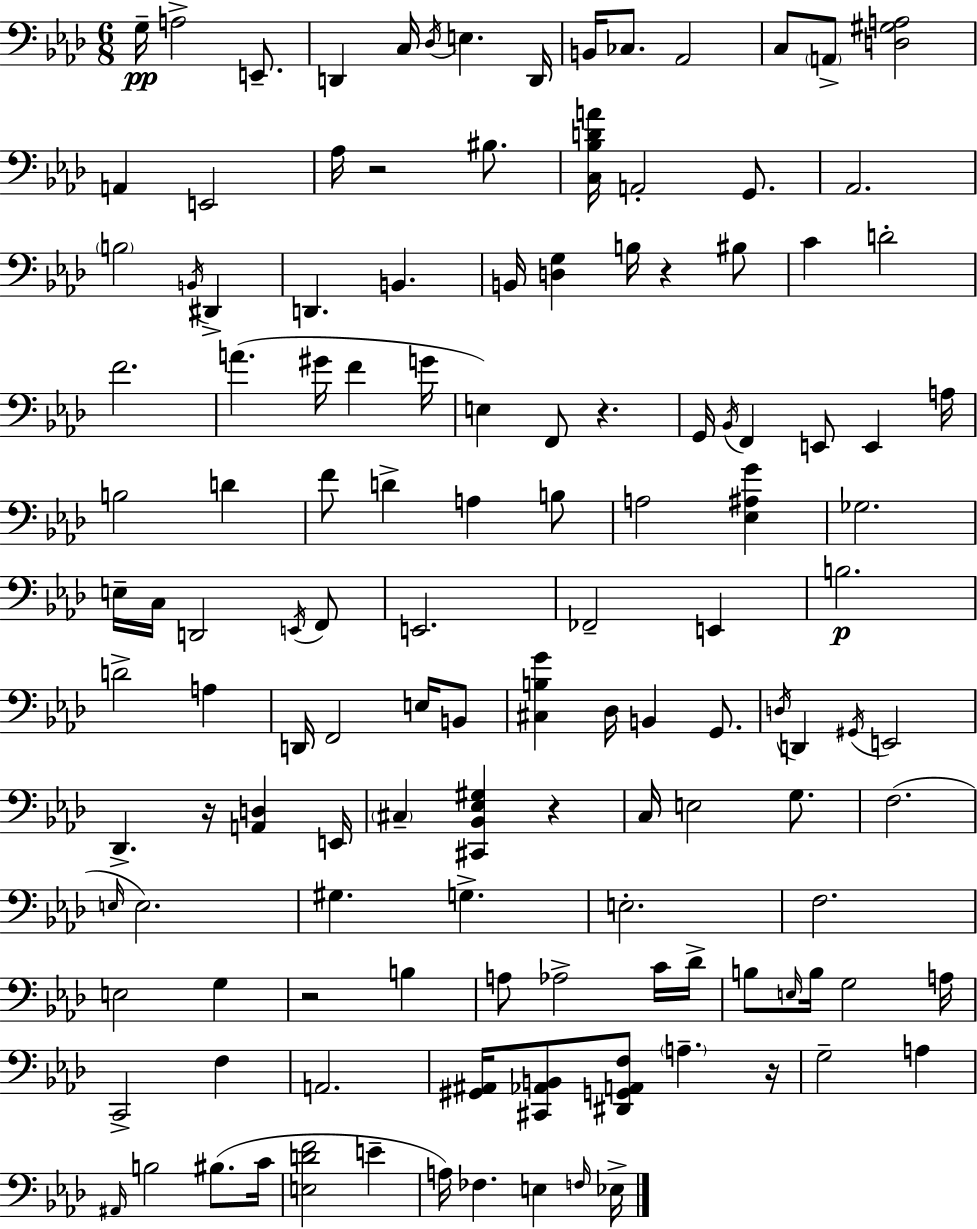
{
  \clef bass
  \numericTimeSignature
  \time 6/8
  \key f \minor
  g16--\pp a2-> e,8.-- | d,4 c16 \acciaccatura { des16 } e4. d,16 | b,16 ces8. aes,2 | c8 \parenthesize a,8-> <d gis a>2 | \break a,4 e,2 | aes16 r2 bis8. | <c bes d' a'>16 a,2-. g,8. | aes,2. | \break \parenthesize b2 \acciaccatura { b,16 } dis,4-> | d,4. b,4. | b,16 <d g>4 b16 r4 bis8 | c'4 d'2-. | \break f'2. | a'4.( gis'16 f'4 g'16 | e4) f,8 r4. | g,16 \acciaccatura { bes,16 } f,4 e,8 e,4 a16 | \break b2 d'4 | f'8 d'4-> a4 b8 | a2 <ees ais g'>4 | ges2. | \break e16-- c16 d,2 \acciaccatura { e,16 } f,8 | e,2. | fes,2-- e,4 | b2.\p | \break d'2-> a4 | d,16 f,2 e16 b,8 | <cis b g'>4 des16 b,4 g,8. | \acciaccatura { d16 } d,4 \acciaccatura { gis,16 } e,2 | \break des,4.-> r16 <a, d>4 e,16 | \parenthesize cis4-- <cis, bes, ees gis>4 r4 | c16 e2 g8. | f2.( | \break \grace { e16 } e2.) | gis4. g4.-> | e2.-. | f2. | \break e2 g4 | r2 b4 | a8 aes2-> c'16 des'16-> | b8 \grace { e16 } b16 g2 a16 | \break c,2-> f4 | a,2. | <gis, ais,>16 <cis, aes, b,>8 <dis, g, a, f>8 \parenthesize a4.-- r16 | g2-- a4 | \break \grace { ais,16 } b2 bis8.( c'16 | <e d' f'>2 e'4-- | a16) fes4. e4 \grace { f16 } ees16-> | \bar "|."
}